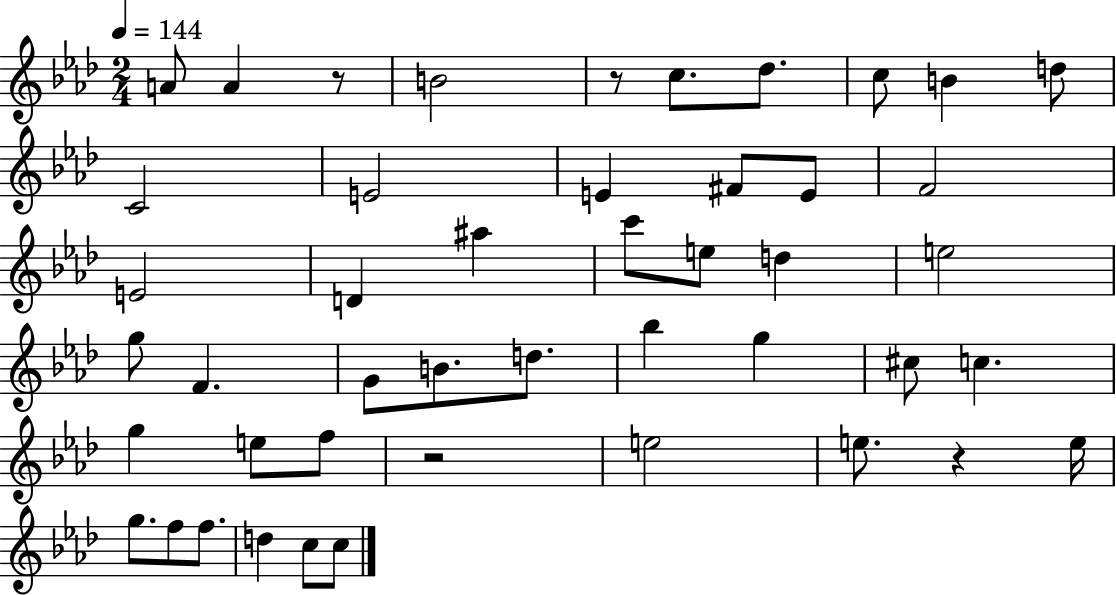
A4/e A4/q R/e B4/h R/e C5/e. Db5/e. C5/e B4/q D5/e C4/h E4/h E4/q F#4/e E4/e F4/h E4/h D4/q A#5/q C6/e E5/e D5/q E5/h G5/e F4/q. G4/e B4/e. D5/e. Bb5/q G5/q C#5/e C5/q. G5/q E5/e F5/e R/h E5/h E5/e. R/q E5/s G5/e. F5/e F5/e. D5/q C5/e C5/e